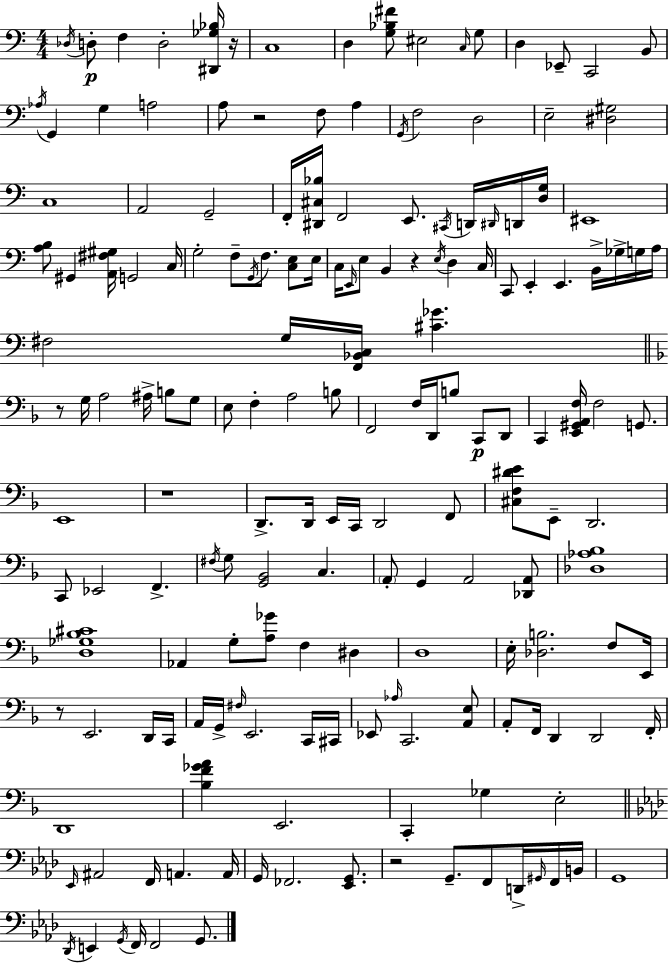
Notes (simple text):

{Db3/s} D3/e F3/q D3/h [D#2,Gb3,Bb3]/s R/s C3/w D3/q [G3,Bb3,F#4]/e E#3/h {C3/s} G3/e D3/q Eb2/e C2/h B2/e {Ab3/s} G2/q G3/q A3/h A3/e R/h F3/e A3/q {G2/s} F3/h D3/h E3/h [D#3,G#3]/h C3/w A2/h G2/h F2/s [D#2,C#3,Bb3]/s F2/h E2/e. {C#2/s} D2/s {D#2/s} D2/s [D3,G3]/s E#2/w [A3,B3]/e G#2/q [A2,F#3,G#3]/s G2/h C3/s G3/h F3/e {G2/s} F3/e. [C3,E3]/e E3/s C3/s {E2/s} E3/e B2/q R/q {E3/s} D3/q C3/s C2/e E2/q E2/q. B2/s Gb3/s G3/s A3/s F#3/h G3/s [F2,Bb2,C3]/s [C#4,Gb4]/q. R/e G3/s A3/h A#3/s B3/e G3/e E3/e F3/q A3/h B3/e F2/h F3/s D2/s B3/e C2/e D2/e C2/q [E2,G#2,A2,F3]/s F3/h G2/e. E2/w R/w D2/e. D2/s E2/s C2/s D2/h F2/e [C#3,F3,D#4,E4]/e E2/e D2/h. C2/e Eb2/h F2/q. {F#3/s} G3/e [G2,Bb2]/h C3/q. A2/e G2/q A2/h [Db2,A2]/e [Db3,Ab3,Bb3]/w [D3,Gb3,Bb3,C#4]/w Ab2/q G3/e [A3,Gb4]/e F3/q D#3/q D3/w E3/s [Db3,B3]/h. F3/e E2/s R/e E2/h. D2/s C2/s A2/s G2/s {F#3/s} E2/h. C2/s C#2/s Eb2/e {Ab3/s} C2/h. [A2,E3]/e A2/e F2/s D2/q D2/h F2/s D2/w [Bb3,F4,Gb4,A4]/q E2/h. C2/q Gb3/q E3/h {Eb2/s} A#2/h F2/s A2/q. A2/s G2/s Fb2/h. [Eb2,G2]/e. R/h G2/e. F2/e D2/s {G#2/s} F2/s B2/s G2/w {Db2/s} E2/q {G2/s} F2/s F2/h G2/e.